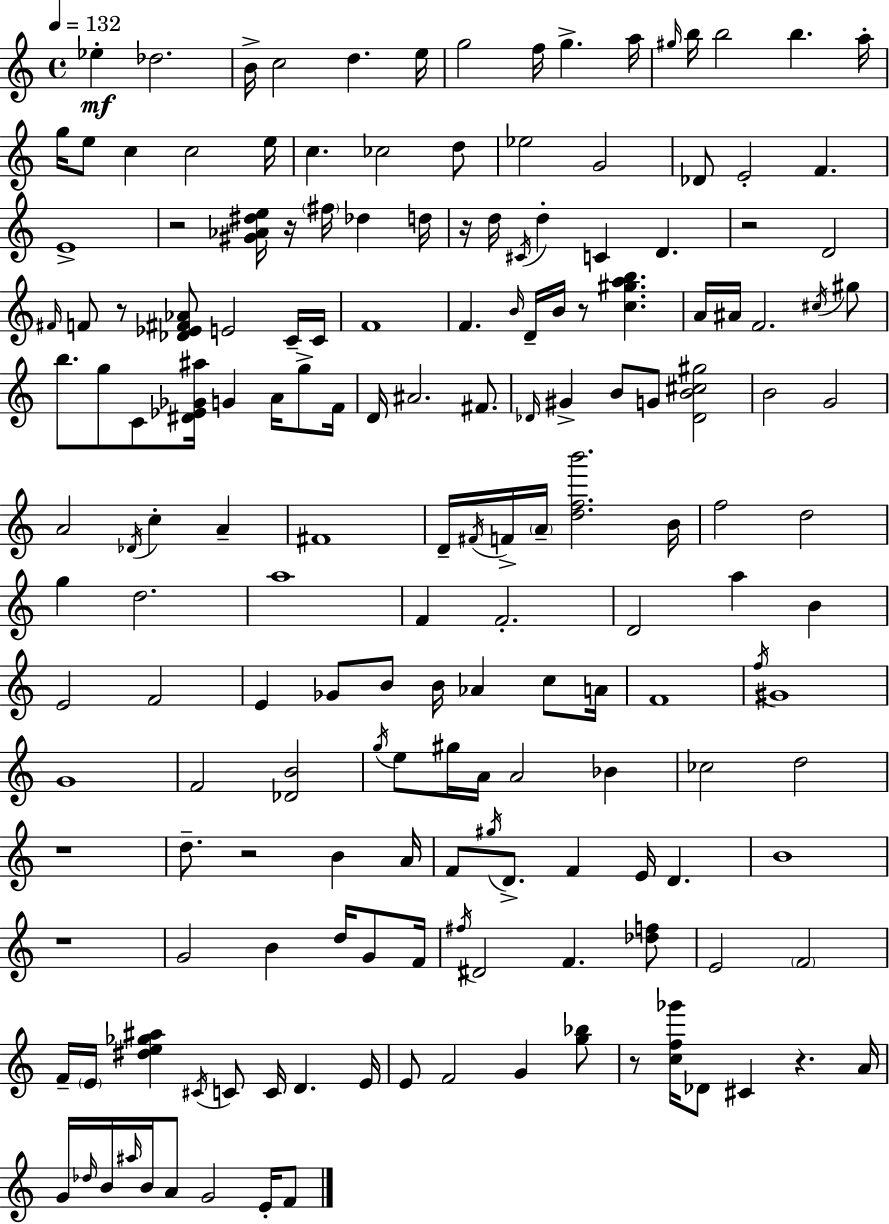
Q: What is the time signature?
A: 4/4